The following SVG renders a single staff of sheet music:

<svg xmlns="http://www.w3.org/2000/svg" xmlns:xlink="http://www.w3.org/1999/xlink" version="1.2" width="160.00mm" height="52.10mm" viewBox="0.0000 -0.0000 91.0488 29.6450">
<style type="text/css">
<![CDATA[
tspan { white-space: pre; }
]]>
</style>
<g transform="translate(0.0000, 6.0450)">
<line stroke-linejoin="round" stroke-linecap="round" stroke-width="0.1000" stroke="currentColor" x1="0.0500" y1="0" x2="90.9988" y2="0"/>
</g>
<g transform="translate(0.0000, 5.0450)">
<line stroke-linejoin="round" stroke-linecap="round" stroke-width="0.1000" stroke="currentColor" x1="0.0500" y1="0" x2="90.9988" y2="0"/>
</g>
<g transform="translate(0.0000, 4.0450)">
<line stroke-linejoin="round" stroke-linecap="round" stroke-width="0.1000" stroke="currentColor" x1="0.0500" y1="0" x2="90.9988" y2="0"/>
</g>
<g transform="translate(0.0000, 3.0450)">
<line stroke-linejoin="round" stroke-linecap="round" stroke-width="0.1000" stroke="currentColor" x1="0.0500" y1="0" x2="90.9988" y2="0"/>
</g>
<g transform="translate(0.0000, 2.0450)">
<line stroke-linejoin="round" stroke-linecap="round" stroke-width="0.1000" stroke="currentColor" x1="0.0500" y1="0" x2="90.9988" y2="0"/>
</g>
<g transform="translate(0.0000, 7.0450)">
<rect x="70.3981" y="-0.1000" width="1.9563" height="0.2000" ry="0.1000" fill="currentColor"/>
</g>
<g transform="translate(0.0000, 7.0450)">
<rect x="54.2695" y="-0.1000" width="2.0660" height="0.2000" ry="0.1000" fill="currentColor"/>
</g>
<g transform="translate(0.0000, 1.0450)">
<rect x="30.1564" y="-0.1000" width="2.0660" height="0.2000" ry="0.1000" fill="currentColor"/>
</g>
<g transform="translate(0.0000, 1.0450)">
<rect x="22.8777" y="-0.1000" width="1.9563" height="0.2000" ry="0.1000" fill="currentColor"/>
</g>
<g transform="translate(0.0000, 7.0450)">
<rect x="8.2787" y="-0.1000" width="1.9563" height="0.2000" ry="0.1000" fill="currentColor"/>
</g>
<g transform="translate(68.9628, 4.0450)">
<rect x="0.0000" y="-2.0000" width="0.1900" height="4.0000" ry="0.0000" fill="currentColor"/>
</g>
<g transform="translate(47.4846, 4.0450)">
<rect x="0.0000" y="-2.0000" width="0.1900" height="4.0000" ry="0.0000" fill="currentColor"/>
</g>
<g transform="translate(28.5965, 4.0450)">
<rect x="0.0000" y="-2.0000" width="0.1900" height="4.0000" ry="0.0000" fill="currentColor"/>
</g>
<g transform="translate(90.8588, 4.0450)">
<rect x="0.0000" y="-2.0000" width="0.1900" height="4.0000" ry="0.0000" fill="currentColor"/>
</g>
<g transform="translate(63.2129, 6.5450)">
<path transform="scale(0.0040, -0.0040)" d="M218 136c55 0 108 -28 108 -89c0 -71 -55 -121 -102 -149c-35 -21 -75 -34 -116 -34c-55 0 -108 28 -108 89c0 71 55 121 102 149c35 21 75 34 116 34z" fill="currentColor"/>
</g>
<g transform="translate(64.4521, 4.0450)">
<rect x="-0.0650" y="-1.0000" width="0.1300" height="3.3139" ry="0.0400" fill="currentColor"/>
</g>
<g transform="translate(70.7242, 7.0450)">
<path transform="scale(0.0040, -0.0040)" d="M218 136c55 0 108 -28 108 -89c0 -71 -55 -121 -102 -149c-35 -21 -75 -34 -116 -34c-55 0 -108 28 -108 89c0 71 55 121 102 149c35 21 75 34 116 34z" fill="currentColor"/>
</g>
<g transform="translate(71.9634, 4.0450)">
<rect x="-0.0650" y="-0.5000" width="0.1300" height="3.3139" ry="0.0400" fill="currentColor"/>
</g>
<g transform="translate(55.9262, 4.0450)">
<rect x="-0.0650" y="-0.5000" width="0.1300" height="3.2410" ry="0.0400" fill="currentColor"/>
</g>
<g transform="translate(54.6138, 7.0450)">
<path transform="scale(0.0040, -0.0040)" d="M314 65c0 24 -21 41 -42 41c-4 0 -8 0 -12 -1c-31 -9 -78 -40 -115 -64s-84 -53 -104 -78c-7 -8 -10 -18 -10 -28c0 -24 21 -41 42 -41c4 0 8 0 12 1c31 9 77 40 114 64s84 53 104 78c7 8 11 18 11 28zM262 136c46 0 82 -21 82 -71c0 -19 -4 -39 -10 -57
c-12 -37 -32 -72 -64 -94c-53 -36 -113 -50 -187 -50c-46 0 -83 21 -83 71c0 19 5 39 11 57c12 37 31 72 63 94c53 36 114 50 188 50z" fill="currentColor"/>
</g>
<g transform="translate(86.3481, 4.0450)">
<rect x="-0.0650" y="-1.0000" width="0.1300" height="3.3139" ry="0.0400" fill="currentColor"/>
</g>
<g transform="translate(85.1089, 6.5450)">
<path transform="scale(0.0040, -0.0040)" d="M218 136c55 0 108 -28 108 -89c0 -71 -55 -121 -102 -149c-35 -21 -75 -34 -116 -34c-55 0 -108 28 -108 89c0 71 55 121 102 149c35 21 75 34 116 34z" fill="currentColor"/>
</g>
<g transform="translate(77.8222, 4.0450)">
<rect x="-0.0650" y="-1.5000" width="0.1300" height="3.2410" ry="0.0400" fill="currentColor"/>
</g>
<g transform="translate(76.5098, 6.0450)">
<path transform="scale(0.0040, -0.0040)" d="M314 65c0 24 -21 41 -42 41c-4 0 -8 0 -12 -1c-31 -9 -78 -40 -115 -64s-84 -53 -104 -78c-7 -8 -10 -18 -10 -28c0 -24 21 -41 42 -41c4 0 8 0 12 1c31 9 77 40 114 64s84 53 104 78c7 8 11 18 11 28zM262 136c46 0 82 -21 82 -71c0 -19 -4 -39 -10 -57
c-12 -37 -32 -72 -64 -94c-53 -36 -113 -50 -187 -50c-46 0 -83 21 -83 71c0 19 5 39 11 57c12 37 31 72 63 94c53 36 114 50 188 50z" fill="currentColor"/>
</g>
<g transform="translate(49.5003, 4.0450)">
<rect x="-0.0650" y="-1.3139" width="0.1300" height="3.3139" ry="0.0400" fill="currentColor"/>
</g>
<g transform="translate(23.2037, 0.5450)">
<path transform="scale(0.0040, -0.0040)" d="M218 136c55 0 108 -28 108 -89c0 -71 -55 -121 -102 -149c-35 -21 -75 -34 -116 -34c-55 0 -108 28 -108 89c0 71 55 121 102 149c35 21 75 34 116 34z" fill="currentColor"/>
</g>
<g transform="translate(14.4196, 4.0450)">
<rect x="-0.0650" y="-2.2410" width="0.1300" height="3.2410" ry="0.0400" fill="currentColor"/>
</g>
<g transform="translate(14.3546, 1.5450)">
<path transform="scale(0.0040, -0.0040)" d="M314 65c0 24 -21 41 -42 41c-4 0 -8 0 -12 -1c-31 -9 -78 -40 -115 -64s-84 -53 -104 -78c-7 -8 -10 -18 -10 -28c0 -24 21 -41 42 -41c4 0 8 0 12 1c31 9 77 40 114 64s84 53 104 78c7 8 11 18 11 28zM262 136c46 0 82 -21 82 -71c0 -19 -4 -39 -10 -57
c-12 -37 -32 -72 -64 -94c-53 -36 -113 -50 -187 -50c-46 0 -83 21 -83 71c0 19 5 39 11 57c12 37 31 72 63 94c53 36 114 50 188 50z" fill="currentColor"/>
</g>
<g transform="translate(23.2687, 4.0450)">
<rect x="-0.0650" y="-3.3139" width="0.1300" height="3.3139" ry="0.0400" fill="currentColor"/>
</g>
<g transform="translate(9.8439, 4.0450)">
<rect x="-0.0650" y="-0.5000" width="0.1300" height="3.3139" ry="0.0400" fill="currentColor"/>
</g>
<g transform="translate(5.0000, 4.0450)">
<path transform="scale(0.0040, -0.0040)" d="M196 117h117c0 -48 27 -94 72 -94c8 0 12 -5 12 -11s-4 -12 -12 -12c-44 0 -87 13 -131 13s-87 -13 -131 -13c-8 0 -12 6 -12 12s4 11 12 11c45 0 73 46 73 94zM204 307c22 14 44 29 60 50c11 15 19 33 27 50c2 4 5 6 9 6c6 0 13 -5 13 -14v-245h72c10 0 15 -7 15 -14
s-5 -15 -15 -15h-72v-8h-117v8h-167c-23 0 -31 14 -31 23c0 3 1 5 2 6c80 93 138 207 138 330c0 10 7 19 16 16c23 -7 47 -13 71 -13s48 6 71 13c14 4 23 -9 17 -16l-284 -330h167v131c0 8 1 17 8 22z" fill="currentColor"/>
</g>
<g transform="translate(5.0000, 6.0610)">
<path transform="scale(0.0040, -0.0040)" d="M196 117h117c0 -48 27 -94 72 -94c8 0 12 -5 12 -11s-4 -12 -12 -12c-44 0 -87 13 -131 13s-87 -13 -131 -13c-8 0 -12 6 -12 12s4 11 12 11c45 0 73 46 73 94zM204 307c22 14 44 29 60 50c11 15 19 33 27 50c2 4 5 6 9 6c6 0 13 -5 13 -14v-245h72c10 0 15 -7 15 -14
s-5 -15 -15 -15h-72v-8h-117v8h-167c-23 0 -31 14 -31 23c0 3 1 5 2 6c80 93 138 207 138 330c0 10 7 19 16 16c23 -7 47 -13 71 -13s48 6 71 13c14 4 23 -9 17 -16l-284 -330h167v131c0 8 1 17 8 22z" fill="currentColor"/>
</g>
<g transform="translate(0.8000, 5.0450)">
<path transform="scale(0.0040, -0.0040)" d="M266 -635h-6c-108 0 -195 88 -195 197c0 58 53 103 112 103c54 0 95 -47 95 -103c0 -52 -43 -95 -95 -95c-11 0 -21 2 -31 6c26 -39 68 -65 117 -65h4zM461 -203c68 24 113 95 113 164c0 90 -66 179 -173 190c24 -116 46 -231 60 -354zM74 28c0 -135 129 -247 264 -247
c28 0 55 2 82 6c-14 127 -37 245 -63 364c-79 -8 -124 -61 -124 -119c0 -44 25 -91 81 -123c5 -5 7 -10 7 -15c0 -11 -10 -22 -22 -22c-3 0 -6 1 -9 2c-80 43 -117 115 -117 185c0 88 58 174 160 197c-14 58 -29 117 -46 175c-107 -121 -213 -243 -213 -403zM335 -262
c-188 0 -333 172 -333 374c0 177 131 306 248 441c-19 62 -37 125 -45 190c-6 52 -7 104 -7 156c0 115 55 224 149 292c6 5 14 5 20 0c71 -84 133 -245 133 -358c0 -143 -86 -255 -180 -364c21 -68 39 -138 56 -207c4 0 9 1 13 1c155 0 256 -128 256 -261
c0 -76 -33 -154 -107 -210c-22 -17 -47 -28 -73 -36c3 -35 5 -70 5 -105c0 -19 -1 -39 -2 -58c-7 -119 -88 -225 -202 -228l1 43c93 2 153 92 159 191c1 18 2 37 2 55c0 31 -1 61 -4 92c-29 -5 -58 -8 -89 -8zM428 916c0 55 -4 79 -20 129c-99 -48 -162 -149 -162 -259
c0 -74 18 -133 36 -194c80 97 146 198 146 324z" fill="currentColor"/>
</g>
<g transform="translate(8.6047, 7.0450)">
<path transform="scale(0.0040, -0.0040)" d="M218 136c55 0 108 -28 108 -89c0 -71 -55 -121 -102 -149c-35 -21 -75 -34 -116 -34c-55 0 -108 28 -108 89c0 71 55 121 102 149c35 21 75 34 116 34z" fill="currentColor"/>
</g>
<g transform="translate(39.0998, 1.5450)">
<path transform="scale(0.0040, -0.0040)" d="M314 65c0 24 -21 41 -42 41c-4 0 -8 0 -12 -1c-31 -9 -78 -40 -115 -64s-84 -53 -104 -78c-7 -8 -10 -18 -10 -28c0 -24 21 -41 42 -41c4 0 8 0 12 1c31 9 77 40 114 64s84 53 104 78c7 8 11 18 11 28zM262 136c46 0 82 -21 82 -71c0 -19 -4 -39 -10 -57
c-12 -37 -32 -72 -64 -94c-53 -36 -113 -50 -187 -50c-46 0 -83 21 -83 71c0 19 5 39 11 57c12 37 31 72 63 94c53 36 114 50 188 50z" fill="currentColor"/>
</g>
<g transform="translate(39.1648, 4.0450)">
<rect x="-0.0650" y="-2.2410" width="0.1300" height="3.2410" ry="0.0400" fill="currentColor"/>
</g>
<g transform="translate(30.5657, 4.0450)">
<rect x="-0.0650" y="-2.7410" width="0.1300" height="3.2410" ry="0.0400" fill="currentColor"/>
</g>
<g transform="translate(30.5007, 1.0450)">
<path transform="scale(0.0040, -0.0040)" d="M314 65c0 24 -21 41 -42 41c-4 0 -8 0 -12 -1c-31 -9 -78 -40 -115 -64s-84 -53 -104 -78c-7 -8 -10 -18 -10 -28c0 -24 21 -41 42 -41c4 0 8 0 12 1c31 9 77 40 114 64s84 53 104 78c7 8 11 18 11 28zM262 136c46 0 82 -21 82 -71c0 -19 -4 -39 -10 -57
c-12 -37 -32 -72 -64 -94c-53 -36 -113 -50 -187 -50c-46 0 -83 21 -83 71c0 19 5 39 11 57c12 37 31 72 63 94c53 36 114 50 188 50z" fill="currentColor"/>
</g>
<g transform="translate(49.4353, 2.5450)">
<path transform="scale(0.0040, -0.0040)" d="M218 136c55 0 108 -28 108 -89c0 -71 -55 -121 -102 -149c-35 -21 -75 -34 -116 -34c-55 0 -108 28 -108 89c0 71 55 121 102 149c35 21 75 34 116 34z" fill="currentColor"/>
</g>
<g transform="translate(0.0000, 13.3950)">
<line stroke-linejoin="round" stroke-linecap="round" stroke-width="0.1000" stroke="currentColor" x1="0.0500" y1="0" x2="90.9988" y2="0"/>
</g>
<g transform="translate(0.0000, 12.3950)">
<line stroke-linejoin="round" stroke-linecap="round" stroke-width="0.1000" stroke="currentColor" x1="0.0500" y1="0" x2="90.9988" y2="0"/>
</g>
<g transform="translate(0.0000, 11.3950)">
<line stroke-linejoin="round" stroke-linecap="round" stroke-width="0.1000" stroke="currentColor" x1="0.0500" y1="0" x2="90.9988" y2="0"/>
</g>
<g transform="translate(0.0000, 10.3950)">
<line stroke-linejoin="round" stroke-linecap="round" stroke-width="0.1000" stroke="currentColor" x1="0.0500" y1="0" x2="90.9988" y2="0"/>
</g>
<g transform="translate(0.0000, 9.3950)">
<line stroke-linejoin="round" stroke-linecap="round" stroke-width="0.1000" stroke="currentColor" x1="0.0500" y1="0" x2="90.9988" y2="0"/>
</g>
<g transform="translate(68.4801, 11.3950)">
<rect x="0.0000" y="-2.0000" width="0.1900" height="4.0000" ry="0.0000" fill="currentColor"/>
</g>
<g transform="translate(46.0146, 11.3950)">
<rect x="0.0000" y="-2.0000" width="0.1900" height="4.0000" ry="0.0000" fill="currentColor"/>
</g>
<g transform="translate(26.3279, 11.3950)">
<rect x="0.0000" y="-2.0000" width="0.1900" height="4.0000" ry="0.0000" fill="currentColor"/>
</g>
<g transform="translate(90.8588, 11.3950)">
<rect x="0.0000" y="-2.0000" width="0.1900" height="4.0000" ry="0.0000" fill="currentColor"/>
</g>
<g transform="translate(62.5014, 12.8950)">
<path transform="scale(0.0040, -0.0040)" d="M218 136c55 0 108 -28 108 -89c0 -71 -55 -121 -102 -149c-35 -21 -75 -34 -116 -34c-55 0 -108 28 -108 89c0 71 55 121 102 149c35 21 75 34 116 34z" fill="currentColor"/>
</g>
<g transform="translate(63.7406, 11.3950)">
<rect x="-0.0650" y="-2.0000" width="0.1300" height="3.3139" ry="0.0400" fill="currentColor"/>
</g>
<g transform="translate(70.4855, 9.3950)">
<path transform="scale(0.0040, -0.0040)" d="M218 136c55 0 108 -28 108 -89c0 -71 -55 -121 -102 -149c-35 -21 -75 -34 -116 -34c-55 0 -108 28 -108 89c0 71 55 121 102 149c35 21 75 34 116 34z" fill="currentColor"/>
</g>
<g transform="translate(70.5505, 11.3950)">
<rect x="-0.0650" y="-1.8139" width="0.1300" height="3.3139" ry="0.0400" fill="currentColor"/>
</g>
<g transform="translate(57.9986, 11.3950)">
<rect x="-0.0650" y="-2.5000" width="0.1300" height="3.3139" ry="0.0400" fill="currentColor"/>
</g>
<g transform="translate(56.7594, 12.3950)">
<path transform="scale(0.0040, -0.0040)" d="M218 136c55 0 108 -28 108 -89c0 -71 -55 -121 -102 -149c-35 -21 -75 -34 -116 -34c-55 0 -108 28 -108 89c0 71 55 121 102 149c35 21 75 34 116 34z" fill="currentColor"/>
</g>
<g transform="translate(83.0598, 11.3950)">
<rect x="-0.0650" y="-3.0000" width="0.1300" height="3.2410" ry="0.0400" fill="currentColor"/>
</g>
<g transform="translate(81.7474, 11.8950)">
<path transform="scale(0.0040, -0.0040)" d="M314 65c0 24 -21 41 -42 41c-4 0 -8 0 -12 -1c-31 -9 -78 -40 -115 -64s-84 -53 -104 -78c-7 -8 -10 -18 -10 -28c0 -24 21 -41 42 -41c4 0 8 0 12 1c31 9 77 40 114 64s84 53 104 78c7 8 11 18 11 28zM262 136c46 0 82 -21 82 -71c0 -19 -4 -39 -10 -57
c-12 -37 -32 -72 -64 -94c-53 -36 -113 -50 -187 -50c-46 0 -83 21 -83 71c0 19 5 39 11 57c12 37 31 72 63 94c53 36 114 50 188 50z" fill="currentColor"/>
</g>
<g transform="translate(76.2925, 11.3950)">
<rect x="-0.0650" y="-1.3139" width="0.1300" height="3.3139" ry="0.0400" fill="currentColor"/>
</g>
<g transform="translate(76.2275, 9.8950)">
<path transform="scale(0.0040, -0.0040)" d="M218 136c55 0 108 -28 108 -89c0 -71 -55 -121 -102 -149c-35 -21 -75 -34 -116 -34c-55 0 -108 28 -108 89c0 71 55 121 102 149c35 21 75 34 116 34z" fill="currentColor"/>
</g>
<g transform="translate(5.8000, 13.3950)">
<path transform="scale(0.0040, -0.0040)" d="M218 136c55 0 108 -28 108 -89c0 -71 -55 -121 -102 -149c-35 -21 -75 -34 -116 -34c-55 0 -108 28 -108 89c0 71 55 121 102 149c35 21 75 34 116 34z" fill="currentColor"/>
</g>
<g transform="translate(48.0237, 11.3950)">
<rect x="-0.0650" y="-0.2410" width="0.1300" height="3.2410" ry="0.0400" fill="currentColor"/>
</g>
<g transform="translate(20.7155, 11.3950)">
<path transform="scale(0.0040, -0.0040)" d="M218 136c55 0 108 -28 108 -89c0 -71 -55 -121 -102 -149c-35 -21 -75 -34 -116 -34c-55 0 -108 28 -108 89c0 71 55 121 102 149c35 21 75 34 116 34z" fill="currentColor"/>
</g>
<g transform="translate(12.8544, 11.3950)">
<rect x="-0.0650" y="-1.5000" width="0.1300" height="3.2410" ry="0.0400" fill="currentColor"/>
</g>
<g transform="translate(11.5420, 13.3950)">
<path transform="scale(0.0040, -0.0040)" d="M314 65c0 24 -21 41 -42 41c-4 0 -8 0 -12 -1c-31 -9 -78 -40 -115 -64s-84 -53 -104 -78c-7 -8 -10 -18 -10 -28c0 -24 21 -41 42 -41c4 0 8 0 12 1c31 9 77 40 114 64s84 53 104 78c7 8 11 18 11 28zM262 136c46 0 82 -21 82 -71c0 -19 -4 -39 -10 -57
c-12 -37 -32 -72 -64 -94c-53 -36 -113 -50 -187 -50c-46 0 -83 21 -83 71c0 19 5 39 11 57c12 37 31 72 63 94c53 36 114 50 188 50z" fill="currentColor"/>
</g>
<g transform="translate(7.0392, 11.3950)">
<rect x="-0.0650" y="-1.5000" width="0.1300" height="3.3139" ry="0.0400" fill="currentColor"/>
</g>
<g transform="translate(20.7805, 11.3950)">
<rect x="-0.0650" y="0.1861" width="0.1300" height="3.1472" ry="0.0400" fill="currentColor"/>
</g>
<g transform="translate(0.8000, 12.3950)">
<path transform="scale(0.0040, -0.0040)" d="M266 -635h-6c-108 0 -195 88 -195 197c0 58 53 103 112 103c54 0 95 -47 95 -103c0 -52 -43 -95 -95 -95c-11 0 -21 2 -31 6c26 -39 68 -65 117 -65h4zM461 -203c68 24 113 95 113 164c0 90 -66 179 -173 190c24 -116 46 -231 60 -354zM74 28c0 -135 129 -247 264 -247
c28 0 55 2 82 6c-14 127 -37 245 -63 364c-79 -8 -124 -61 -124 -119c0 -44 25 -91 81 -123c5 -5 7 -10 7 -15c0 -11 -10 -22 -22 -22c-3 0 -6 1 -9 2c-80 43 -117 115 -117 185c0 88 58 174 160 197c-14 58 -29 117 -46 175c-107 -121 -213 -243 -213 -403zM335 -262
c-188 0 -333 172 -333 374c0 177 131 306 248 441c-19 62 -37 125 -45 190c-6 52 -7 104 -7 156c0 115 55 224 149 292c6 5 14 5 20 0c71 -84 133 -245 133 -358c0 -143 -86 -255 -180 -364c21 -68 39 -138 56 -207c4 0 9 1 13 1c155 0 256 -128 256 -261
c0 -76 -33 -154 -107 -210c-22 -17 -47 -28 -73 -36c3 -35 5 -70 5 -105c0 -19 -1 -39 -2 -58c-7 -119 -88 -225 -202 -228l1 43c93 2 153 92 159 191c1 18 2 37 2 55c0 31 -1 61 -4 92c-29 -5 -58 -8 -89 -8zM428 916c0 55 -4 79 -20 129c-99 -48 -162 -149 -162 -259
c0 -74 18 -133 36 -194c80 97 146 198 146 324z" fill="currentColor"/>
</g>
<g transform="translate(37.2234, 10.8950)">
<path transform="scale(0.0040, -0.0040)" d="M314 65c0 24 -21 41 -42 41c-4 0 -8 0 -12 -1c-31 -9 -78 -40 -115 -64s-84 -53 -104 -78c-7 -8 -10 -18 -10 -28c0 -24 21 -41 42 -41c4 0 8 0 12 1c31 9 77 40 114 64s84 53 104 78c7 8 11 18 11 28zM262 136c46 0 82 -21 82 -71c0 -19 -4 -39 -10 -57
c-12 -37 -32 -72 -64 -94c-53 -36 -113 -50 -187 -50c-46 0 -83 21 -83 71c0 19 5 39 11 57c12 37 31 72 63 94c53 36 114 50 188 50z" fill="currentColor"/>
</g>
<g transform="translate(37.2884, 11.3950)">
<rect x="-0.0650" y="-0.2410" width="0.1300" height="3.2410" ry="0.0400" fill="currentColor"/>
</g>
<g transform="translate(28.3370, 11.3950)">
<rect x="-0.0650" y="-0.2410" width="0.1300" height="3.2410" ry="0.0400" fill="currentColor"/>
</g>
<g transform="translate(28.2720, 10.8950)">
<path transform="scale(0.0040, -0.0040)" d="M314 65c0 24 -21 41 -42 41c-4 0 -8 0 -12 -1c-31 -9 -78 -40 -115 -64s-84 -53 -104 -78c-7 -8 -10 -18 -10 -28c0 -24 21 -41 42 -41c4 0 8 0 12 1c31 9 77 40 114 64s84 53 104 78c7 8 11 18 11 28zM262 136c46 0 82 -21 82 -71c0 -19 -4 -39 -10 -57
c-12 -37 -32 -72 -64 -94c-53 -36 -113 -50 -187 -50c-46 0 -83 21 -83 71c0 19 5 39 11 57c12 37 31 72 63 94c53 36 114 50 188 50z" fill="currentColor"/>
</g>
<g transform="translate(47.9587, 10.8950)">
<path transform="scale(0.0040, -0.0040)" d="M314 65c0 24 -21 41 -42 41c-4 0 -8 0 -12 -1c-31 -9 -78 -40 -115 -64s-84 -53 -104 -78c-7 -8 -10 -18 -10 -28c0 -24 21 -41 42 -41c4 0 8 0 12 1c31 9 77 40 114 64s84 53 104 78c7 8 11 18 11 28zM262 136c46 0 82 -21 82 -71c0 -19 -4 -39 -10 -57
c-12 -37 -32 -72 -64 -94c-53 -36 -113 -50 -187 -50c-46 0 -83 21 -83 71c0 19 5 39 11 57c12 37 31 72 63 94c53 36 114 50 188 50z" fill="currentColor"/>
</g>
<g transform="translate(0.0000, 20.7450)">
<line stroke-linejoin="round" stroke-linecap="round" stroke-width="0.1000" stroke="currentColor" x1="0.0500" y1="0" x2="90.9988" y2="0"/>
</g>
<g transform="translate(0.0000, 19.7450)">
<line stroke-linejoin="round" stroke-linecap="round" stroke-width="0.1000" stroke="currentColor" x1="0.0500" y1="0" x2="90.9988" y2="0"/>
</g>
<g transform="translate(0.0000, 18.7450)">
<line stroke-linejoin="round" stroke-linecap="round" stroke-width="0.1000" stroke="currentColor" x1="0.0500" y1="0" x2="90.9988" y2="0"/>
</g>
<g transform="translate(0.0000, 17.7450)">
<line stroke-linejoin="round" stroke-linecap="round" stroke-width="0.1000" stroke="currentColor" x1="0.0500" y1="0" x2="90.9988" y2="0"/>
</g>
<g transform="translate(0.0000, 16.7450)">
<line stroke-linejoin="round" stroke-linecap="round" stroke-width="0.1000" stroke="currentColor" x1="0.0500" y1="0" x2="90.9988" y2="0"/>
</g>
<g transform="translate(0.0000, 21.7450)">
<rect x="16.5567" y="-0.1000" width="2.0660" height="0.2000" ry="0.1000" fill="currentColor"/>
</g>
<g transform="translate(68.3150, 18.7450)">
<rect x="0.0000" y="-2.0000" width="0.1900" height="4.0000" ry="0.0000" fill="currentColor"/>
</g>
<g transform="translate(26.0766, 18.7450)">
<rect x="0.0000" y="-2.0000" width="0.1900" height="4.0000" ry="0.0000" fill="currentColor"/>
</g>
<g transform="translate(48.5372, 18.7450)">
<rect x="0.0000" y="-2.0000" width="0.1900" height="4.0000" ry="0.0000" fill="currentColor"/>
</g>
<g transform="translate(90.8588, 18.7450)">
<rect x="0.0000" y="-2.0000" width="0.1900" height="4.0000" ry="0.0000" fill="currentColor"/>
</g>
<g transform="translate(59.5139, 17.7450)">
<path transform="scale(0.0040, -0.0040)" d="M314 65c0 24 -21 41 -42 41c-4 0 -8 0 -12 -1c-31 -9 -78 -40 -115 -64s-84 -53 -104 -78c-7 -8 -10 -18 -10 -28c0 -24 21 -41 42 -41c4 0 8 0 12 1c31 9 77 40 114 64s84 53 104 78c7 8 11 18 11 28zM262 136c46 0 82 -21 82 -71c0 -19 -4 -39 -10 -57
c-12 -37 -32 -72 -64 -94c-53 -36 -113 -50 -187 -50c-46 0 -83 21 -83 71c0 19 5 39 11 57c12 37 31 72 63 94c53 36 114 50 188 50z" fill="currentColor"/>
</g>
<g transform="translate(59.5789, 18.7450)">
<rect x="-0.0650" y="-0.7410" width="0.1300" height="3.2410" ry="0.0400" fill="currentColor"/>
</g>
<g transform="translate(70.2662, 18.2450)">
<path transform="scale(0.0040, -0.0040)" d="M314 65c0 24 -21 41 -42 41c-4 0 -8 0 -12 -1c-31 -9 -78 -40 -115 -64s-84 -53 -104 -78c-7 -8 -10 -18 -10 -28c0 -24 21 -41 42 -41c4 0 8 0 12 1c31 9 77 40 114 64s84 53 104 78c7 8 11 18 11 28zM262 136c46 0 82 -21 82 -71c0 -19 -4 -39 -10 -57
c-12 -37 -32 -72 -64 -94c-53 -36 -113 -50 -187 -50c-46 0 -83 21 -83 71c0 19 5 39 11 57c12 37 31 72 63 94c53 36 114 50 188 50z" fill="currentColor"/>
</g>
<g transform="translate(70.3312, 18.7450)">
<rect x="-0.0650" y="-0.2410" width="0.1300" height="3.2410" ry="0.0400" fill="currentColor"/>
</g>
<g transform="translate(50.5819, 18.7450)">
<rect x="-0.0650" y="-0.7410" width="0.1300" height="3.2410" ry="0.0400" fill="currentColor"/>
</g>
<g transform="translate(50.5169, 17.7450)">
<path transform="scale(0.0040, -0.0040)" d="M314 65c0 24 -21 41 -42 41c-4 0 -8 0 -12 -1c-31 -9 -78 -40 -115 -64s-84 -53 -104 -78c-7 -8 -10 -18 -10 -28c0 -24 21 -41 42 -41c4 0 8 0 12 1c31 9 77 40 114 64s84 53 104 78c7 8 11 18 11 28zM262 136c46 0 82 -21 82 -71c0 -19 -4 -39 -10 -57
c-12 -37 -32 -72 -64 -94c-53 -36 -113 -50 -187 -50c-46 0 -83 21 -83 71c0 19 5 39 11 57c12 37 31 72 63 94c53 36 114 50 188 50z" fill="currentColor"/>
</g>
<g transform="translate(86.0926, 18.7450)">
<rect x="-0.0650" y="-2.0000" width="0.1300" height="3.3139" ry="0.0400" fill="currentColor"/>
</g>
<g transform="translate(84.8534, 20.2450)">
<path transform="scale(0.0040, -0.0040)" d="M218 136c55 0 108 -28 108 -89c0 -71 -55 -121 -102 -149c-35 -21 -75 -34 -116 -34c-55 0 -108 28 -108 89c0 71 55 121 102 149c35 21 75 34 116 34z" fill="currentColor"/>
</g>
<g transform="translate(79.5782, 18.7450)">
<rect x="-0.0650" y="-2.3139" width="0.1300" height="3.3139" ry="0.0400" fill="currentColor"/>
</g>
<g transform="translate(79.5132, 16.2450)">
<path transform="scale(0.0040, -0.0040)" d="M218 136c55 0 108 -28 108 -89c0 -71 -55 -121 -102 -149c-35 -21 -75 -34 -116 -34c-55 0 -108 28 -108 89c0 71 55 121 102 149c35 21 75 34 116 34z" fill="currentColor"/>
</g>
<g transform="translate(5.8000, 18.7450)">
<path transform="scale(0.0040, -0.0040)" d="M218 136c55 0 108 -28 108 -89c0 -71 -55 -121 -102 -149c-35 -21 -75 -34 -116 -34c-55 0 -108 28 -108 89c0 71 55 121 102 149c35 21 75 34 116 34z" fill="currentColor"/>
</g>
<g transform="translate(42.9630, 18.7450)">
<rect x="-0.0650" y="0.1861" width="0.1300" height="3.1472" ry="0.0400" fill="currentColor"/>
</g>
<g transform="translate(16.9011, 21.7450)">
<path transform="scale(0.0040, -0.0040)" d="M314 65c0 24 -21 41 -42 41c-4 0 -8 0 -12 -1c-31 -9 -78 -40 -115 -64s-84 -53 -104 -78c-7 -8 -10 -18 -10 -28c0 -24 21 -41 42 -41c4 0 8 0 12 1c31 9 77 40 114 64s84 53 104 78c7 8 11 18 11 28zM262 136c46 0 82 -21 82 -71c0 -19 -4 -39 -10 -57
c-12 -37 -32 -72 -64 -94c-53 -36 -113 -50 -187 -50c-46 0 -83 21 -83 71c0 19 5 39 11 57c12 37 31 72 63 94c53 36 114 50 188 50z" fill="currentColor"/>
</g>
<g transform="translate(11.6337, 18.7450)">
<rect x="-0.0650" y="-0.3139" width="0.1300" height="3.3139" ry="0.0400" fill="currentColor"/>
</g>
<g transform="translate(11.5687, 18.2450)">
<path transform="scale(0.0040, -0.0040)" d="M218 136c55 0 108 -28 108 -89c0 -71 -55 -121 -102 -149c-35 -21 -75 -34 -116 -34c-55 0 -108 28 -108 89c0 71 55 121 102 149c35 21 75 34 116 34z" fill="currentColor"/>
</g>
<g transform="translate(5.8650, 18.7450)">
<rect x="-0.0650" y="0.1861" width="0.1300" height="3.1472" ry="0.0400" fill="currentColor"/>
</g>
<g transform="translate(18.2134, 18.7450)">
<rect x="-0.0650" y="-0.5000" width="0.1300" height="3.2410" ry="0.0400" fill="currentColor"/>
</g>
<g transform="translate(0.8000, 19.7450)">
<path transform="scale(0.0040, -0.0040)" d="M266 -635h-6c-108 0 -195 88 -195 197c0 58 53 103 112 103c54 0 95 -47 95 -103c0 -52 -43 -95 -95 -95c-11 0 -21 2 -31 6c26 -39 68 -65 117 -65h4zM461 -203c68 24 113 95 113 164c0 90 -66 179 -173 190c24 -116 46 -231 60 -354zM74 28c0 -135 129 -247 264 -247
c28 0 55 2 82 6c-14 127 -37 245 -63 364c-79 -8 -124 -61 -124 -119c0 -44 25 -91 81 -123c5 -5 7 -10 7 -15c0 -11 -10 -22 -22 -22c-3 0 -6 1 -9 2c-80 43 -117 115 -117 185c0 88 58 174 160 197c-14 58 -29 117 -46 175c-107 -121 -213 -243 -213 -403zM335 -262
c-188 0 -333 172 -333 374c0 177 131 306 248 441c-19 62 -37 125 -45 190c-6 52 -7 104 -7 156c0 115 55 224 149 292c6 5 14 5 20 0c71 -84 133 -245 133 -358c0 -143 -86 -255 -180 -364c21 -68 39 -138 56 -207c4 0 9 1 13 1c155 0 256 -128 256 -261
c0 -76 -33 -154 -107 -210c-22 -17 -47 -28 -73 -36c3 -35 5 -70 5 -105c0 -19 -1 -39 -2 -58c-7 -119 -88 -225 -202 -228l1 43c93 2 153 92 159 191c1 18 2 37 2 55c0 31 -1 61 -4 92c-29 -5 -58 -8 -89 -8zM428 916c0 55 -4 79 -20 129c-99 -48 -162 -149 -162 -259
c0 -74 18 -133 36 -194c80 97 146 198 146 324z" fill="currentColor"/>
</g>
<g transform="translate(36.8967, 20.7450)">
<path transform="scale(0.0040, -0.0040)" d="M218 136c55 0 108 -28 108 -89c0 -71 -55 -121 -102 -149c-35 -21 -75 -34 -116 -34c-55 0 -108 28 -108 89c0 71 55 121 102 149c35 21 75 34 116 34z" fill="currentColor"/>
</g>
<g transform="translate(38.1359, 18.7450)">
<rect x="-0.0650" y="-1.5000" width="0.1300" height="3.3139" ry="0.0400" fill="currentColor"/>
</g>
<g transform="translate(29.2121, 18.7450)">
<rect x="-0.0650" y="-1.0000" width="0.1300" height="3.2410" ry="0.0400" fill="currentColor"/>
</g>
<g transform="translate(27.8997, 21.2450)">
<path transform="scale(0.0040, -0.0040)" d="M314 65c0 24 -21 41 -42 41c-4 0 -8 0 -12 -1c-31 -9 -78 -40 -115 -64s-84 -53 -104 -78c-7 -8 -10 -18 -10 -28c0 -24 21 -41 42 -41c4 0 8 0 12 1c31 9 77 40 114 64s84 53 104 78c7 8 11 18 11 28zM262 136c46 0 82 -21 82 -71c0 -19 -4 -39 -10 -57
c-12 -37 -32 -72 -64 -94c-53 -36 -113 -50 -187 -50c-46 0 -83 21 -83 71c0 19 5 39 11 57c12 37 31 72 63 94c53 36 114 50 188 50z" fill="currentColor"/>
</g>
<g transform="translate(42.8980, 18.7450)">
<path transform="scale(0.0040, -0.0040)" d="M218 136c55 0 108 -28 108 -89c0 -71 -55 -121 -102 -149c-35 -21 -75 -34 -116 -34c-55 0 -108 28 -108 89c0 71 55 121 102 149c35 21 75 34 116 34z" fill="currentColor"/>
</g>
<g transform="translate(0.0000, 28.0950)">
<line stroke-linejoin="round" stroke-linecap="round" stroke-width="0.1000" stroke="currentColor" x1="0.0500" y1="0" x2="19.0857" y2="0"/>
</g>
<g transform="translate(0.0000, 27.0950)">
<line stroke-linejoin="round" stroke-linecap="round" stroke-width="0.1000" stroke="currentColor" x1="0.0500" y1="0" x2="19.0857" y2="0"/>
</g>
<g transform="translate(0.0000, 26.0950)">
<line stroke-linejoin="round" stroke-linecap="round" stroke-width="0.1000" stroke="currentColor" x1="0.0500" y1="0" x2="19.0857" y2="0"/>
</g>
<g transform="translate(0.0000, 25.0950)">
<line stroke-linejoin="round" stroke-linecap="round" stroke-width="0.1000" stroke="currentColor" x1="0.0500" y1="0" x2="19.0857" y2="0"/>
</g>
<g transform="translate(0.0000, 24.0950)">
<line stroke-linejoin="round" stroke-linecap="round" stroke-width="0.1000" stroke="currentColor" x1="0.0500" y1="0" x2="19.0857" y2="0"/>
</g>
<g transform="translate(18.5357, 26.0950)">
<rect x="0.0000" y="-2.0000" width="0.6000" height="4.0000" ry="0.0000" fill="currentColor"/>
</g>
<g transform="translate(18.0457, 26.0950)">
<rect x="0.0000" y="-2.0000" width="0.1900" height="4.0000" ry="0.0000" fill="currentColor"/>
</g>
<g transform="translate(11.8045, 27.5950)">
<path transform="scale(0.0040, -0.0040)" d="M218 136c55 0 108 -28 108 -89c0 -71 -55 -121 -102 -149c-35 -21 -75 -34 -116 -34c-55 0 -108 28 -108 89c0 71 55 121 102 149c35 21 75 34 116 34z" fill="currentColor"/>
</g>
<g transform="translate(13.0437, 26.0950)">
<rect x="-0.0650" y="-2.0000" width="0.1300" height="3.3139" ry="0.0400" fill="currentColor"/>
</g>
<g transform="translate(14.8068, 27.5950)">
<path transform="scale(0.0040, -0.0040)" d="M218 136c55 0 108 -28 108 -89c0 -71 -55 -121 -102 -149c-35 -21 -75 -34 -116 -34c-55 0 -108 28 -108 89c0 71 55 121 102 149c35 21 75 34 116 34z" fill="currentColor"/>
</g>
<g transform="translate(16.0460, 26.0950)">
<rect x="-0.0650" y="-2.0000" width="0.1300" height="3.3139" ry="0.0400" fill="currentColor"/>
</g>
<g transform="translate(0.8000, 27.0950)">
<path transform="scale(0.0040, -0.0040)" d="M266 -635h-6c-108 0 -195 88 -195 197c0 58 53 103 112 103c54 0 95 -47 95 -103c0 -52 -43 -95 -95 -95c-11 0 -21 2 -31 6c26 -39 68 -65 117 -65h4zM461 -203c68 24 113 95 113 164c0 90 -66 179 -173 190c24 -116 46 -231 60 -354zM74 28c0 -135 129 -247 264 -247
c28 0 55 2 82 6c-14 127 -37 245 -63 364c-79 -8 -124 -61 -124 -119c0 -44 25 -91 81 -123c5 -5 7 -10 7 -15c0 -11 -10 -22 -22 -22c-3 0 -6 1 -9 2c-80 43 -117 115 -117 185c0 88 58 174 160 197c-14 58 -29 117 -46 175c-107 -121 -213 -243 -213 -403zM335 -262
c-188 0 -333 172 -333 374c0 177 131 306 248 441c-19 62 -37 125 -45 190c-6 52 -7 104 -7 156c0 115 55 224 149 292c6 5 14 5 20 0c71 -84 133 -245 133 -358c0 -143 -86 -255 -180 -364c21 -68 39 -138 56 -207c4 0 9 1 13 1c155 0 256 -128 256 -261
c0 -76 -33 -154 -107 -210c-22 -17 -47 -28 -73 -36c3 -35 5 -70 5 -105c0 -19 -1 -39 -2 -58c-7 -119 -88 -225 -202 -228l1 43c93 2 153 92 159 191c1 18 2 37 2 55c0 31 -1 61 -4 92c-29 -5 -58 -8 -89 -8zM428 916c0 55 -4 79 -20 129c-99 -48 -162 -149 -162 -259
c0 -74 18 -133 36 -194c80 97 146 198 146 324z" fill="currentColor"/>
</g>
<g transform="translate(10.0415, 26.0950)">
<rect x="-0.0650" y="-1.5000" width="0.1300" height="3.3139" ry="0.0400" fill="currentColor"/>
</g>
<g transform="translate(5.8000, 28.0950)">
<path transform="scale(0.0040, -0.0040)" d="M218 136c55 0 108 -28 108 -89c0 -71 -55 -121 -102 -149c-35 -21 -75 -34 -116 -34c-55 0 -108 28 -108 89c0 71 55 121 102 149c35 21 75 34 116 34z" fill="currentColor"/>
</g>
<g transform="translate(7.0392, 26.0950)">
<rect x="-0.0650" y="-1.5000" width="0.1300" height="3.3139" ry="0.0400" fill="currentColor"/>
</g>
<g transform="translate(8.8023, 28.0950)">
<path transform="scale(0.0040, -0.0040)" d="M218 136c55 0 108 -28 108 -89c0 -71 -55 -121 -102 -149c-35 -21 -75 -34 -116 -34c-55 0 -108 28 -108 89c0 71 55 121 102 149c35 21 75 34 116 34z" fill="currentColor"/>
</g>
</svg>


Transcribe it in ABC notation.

X:1
T:
M:4/4
L:1/8
K:C
C2 g4 b2 | a4 g4 | e2 C4 D2 | C2 E4 D2 |
E2 E4 B2 | c4 c4 | c4 G2 F2 | f2 e2 A4 |
B2 c2 C4 | D4 E2 B2 | d4 d4 | c4 g2 F2 |
E2 E2 F2 F2 |]